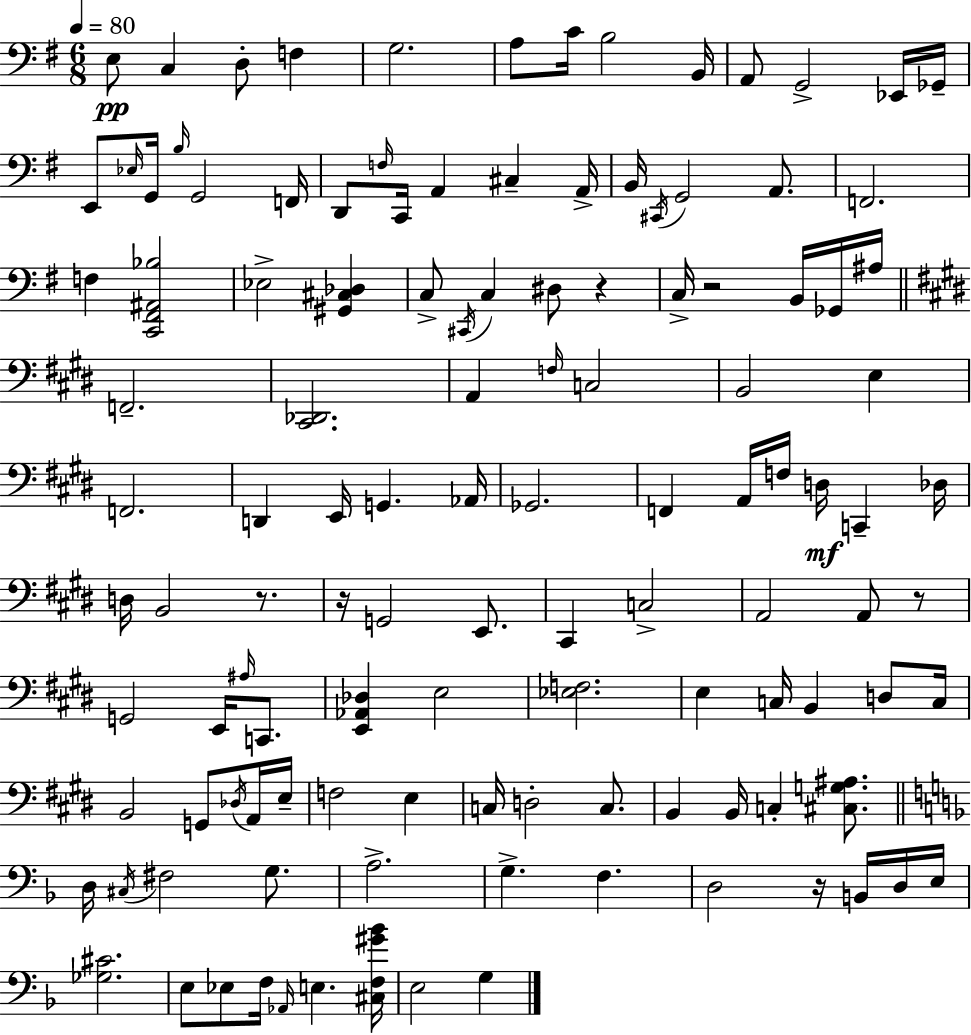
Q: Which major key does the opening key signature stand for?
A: G major